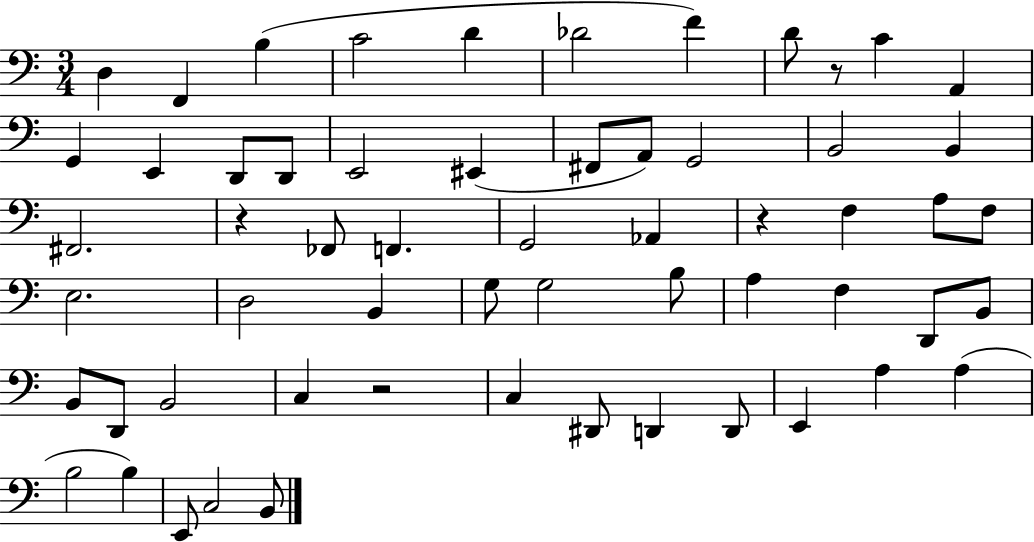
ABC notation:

X:1
T:
M:3/4
L:1/8
K:C clef=bass
D,2 F,,2 (B,2 | C4 D2 | _D4 F2) | D z C2 A,,2 |
G,,2 E,,2 D,, D,, | E,,4 (^E,,2 | ^F,, A,,) G,,4 | B,,4 B,,2 |
^F,,6 | z2 _F,, =F,,3 | G,,4 _A,,2 | z2 F,2 A, F, |
E,6 | D,4 B,,2 | G, G,4 B, | A,2 F,2 D,, B,, |
B,, D,, B,,4 | C,2 z4 | C,2 ^D,, =D,,2 =D,, | E,,2 A,2 (A,2 |
B,4 B,2) | E,, C,4 B,, |]